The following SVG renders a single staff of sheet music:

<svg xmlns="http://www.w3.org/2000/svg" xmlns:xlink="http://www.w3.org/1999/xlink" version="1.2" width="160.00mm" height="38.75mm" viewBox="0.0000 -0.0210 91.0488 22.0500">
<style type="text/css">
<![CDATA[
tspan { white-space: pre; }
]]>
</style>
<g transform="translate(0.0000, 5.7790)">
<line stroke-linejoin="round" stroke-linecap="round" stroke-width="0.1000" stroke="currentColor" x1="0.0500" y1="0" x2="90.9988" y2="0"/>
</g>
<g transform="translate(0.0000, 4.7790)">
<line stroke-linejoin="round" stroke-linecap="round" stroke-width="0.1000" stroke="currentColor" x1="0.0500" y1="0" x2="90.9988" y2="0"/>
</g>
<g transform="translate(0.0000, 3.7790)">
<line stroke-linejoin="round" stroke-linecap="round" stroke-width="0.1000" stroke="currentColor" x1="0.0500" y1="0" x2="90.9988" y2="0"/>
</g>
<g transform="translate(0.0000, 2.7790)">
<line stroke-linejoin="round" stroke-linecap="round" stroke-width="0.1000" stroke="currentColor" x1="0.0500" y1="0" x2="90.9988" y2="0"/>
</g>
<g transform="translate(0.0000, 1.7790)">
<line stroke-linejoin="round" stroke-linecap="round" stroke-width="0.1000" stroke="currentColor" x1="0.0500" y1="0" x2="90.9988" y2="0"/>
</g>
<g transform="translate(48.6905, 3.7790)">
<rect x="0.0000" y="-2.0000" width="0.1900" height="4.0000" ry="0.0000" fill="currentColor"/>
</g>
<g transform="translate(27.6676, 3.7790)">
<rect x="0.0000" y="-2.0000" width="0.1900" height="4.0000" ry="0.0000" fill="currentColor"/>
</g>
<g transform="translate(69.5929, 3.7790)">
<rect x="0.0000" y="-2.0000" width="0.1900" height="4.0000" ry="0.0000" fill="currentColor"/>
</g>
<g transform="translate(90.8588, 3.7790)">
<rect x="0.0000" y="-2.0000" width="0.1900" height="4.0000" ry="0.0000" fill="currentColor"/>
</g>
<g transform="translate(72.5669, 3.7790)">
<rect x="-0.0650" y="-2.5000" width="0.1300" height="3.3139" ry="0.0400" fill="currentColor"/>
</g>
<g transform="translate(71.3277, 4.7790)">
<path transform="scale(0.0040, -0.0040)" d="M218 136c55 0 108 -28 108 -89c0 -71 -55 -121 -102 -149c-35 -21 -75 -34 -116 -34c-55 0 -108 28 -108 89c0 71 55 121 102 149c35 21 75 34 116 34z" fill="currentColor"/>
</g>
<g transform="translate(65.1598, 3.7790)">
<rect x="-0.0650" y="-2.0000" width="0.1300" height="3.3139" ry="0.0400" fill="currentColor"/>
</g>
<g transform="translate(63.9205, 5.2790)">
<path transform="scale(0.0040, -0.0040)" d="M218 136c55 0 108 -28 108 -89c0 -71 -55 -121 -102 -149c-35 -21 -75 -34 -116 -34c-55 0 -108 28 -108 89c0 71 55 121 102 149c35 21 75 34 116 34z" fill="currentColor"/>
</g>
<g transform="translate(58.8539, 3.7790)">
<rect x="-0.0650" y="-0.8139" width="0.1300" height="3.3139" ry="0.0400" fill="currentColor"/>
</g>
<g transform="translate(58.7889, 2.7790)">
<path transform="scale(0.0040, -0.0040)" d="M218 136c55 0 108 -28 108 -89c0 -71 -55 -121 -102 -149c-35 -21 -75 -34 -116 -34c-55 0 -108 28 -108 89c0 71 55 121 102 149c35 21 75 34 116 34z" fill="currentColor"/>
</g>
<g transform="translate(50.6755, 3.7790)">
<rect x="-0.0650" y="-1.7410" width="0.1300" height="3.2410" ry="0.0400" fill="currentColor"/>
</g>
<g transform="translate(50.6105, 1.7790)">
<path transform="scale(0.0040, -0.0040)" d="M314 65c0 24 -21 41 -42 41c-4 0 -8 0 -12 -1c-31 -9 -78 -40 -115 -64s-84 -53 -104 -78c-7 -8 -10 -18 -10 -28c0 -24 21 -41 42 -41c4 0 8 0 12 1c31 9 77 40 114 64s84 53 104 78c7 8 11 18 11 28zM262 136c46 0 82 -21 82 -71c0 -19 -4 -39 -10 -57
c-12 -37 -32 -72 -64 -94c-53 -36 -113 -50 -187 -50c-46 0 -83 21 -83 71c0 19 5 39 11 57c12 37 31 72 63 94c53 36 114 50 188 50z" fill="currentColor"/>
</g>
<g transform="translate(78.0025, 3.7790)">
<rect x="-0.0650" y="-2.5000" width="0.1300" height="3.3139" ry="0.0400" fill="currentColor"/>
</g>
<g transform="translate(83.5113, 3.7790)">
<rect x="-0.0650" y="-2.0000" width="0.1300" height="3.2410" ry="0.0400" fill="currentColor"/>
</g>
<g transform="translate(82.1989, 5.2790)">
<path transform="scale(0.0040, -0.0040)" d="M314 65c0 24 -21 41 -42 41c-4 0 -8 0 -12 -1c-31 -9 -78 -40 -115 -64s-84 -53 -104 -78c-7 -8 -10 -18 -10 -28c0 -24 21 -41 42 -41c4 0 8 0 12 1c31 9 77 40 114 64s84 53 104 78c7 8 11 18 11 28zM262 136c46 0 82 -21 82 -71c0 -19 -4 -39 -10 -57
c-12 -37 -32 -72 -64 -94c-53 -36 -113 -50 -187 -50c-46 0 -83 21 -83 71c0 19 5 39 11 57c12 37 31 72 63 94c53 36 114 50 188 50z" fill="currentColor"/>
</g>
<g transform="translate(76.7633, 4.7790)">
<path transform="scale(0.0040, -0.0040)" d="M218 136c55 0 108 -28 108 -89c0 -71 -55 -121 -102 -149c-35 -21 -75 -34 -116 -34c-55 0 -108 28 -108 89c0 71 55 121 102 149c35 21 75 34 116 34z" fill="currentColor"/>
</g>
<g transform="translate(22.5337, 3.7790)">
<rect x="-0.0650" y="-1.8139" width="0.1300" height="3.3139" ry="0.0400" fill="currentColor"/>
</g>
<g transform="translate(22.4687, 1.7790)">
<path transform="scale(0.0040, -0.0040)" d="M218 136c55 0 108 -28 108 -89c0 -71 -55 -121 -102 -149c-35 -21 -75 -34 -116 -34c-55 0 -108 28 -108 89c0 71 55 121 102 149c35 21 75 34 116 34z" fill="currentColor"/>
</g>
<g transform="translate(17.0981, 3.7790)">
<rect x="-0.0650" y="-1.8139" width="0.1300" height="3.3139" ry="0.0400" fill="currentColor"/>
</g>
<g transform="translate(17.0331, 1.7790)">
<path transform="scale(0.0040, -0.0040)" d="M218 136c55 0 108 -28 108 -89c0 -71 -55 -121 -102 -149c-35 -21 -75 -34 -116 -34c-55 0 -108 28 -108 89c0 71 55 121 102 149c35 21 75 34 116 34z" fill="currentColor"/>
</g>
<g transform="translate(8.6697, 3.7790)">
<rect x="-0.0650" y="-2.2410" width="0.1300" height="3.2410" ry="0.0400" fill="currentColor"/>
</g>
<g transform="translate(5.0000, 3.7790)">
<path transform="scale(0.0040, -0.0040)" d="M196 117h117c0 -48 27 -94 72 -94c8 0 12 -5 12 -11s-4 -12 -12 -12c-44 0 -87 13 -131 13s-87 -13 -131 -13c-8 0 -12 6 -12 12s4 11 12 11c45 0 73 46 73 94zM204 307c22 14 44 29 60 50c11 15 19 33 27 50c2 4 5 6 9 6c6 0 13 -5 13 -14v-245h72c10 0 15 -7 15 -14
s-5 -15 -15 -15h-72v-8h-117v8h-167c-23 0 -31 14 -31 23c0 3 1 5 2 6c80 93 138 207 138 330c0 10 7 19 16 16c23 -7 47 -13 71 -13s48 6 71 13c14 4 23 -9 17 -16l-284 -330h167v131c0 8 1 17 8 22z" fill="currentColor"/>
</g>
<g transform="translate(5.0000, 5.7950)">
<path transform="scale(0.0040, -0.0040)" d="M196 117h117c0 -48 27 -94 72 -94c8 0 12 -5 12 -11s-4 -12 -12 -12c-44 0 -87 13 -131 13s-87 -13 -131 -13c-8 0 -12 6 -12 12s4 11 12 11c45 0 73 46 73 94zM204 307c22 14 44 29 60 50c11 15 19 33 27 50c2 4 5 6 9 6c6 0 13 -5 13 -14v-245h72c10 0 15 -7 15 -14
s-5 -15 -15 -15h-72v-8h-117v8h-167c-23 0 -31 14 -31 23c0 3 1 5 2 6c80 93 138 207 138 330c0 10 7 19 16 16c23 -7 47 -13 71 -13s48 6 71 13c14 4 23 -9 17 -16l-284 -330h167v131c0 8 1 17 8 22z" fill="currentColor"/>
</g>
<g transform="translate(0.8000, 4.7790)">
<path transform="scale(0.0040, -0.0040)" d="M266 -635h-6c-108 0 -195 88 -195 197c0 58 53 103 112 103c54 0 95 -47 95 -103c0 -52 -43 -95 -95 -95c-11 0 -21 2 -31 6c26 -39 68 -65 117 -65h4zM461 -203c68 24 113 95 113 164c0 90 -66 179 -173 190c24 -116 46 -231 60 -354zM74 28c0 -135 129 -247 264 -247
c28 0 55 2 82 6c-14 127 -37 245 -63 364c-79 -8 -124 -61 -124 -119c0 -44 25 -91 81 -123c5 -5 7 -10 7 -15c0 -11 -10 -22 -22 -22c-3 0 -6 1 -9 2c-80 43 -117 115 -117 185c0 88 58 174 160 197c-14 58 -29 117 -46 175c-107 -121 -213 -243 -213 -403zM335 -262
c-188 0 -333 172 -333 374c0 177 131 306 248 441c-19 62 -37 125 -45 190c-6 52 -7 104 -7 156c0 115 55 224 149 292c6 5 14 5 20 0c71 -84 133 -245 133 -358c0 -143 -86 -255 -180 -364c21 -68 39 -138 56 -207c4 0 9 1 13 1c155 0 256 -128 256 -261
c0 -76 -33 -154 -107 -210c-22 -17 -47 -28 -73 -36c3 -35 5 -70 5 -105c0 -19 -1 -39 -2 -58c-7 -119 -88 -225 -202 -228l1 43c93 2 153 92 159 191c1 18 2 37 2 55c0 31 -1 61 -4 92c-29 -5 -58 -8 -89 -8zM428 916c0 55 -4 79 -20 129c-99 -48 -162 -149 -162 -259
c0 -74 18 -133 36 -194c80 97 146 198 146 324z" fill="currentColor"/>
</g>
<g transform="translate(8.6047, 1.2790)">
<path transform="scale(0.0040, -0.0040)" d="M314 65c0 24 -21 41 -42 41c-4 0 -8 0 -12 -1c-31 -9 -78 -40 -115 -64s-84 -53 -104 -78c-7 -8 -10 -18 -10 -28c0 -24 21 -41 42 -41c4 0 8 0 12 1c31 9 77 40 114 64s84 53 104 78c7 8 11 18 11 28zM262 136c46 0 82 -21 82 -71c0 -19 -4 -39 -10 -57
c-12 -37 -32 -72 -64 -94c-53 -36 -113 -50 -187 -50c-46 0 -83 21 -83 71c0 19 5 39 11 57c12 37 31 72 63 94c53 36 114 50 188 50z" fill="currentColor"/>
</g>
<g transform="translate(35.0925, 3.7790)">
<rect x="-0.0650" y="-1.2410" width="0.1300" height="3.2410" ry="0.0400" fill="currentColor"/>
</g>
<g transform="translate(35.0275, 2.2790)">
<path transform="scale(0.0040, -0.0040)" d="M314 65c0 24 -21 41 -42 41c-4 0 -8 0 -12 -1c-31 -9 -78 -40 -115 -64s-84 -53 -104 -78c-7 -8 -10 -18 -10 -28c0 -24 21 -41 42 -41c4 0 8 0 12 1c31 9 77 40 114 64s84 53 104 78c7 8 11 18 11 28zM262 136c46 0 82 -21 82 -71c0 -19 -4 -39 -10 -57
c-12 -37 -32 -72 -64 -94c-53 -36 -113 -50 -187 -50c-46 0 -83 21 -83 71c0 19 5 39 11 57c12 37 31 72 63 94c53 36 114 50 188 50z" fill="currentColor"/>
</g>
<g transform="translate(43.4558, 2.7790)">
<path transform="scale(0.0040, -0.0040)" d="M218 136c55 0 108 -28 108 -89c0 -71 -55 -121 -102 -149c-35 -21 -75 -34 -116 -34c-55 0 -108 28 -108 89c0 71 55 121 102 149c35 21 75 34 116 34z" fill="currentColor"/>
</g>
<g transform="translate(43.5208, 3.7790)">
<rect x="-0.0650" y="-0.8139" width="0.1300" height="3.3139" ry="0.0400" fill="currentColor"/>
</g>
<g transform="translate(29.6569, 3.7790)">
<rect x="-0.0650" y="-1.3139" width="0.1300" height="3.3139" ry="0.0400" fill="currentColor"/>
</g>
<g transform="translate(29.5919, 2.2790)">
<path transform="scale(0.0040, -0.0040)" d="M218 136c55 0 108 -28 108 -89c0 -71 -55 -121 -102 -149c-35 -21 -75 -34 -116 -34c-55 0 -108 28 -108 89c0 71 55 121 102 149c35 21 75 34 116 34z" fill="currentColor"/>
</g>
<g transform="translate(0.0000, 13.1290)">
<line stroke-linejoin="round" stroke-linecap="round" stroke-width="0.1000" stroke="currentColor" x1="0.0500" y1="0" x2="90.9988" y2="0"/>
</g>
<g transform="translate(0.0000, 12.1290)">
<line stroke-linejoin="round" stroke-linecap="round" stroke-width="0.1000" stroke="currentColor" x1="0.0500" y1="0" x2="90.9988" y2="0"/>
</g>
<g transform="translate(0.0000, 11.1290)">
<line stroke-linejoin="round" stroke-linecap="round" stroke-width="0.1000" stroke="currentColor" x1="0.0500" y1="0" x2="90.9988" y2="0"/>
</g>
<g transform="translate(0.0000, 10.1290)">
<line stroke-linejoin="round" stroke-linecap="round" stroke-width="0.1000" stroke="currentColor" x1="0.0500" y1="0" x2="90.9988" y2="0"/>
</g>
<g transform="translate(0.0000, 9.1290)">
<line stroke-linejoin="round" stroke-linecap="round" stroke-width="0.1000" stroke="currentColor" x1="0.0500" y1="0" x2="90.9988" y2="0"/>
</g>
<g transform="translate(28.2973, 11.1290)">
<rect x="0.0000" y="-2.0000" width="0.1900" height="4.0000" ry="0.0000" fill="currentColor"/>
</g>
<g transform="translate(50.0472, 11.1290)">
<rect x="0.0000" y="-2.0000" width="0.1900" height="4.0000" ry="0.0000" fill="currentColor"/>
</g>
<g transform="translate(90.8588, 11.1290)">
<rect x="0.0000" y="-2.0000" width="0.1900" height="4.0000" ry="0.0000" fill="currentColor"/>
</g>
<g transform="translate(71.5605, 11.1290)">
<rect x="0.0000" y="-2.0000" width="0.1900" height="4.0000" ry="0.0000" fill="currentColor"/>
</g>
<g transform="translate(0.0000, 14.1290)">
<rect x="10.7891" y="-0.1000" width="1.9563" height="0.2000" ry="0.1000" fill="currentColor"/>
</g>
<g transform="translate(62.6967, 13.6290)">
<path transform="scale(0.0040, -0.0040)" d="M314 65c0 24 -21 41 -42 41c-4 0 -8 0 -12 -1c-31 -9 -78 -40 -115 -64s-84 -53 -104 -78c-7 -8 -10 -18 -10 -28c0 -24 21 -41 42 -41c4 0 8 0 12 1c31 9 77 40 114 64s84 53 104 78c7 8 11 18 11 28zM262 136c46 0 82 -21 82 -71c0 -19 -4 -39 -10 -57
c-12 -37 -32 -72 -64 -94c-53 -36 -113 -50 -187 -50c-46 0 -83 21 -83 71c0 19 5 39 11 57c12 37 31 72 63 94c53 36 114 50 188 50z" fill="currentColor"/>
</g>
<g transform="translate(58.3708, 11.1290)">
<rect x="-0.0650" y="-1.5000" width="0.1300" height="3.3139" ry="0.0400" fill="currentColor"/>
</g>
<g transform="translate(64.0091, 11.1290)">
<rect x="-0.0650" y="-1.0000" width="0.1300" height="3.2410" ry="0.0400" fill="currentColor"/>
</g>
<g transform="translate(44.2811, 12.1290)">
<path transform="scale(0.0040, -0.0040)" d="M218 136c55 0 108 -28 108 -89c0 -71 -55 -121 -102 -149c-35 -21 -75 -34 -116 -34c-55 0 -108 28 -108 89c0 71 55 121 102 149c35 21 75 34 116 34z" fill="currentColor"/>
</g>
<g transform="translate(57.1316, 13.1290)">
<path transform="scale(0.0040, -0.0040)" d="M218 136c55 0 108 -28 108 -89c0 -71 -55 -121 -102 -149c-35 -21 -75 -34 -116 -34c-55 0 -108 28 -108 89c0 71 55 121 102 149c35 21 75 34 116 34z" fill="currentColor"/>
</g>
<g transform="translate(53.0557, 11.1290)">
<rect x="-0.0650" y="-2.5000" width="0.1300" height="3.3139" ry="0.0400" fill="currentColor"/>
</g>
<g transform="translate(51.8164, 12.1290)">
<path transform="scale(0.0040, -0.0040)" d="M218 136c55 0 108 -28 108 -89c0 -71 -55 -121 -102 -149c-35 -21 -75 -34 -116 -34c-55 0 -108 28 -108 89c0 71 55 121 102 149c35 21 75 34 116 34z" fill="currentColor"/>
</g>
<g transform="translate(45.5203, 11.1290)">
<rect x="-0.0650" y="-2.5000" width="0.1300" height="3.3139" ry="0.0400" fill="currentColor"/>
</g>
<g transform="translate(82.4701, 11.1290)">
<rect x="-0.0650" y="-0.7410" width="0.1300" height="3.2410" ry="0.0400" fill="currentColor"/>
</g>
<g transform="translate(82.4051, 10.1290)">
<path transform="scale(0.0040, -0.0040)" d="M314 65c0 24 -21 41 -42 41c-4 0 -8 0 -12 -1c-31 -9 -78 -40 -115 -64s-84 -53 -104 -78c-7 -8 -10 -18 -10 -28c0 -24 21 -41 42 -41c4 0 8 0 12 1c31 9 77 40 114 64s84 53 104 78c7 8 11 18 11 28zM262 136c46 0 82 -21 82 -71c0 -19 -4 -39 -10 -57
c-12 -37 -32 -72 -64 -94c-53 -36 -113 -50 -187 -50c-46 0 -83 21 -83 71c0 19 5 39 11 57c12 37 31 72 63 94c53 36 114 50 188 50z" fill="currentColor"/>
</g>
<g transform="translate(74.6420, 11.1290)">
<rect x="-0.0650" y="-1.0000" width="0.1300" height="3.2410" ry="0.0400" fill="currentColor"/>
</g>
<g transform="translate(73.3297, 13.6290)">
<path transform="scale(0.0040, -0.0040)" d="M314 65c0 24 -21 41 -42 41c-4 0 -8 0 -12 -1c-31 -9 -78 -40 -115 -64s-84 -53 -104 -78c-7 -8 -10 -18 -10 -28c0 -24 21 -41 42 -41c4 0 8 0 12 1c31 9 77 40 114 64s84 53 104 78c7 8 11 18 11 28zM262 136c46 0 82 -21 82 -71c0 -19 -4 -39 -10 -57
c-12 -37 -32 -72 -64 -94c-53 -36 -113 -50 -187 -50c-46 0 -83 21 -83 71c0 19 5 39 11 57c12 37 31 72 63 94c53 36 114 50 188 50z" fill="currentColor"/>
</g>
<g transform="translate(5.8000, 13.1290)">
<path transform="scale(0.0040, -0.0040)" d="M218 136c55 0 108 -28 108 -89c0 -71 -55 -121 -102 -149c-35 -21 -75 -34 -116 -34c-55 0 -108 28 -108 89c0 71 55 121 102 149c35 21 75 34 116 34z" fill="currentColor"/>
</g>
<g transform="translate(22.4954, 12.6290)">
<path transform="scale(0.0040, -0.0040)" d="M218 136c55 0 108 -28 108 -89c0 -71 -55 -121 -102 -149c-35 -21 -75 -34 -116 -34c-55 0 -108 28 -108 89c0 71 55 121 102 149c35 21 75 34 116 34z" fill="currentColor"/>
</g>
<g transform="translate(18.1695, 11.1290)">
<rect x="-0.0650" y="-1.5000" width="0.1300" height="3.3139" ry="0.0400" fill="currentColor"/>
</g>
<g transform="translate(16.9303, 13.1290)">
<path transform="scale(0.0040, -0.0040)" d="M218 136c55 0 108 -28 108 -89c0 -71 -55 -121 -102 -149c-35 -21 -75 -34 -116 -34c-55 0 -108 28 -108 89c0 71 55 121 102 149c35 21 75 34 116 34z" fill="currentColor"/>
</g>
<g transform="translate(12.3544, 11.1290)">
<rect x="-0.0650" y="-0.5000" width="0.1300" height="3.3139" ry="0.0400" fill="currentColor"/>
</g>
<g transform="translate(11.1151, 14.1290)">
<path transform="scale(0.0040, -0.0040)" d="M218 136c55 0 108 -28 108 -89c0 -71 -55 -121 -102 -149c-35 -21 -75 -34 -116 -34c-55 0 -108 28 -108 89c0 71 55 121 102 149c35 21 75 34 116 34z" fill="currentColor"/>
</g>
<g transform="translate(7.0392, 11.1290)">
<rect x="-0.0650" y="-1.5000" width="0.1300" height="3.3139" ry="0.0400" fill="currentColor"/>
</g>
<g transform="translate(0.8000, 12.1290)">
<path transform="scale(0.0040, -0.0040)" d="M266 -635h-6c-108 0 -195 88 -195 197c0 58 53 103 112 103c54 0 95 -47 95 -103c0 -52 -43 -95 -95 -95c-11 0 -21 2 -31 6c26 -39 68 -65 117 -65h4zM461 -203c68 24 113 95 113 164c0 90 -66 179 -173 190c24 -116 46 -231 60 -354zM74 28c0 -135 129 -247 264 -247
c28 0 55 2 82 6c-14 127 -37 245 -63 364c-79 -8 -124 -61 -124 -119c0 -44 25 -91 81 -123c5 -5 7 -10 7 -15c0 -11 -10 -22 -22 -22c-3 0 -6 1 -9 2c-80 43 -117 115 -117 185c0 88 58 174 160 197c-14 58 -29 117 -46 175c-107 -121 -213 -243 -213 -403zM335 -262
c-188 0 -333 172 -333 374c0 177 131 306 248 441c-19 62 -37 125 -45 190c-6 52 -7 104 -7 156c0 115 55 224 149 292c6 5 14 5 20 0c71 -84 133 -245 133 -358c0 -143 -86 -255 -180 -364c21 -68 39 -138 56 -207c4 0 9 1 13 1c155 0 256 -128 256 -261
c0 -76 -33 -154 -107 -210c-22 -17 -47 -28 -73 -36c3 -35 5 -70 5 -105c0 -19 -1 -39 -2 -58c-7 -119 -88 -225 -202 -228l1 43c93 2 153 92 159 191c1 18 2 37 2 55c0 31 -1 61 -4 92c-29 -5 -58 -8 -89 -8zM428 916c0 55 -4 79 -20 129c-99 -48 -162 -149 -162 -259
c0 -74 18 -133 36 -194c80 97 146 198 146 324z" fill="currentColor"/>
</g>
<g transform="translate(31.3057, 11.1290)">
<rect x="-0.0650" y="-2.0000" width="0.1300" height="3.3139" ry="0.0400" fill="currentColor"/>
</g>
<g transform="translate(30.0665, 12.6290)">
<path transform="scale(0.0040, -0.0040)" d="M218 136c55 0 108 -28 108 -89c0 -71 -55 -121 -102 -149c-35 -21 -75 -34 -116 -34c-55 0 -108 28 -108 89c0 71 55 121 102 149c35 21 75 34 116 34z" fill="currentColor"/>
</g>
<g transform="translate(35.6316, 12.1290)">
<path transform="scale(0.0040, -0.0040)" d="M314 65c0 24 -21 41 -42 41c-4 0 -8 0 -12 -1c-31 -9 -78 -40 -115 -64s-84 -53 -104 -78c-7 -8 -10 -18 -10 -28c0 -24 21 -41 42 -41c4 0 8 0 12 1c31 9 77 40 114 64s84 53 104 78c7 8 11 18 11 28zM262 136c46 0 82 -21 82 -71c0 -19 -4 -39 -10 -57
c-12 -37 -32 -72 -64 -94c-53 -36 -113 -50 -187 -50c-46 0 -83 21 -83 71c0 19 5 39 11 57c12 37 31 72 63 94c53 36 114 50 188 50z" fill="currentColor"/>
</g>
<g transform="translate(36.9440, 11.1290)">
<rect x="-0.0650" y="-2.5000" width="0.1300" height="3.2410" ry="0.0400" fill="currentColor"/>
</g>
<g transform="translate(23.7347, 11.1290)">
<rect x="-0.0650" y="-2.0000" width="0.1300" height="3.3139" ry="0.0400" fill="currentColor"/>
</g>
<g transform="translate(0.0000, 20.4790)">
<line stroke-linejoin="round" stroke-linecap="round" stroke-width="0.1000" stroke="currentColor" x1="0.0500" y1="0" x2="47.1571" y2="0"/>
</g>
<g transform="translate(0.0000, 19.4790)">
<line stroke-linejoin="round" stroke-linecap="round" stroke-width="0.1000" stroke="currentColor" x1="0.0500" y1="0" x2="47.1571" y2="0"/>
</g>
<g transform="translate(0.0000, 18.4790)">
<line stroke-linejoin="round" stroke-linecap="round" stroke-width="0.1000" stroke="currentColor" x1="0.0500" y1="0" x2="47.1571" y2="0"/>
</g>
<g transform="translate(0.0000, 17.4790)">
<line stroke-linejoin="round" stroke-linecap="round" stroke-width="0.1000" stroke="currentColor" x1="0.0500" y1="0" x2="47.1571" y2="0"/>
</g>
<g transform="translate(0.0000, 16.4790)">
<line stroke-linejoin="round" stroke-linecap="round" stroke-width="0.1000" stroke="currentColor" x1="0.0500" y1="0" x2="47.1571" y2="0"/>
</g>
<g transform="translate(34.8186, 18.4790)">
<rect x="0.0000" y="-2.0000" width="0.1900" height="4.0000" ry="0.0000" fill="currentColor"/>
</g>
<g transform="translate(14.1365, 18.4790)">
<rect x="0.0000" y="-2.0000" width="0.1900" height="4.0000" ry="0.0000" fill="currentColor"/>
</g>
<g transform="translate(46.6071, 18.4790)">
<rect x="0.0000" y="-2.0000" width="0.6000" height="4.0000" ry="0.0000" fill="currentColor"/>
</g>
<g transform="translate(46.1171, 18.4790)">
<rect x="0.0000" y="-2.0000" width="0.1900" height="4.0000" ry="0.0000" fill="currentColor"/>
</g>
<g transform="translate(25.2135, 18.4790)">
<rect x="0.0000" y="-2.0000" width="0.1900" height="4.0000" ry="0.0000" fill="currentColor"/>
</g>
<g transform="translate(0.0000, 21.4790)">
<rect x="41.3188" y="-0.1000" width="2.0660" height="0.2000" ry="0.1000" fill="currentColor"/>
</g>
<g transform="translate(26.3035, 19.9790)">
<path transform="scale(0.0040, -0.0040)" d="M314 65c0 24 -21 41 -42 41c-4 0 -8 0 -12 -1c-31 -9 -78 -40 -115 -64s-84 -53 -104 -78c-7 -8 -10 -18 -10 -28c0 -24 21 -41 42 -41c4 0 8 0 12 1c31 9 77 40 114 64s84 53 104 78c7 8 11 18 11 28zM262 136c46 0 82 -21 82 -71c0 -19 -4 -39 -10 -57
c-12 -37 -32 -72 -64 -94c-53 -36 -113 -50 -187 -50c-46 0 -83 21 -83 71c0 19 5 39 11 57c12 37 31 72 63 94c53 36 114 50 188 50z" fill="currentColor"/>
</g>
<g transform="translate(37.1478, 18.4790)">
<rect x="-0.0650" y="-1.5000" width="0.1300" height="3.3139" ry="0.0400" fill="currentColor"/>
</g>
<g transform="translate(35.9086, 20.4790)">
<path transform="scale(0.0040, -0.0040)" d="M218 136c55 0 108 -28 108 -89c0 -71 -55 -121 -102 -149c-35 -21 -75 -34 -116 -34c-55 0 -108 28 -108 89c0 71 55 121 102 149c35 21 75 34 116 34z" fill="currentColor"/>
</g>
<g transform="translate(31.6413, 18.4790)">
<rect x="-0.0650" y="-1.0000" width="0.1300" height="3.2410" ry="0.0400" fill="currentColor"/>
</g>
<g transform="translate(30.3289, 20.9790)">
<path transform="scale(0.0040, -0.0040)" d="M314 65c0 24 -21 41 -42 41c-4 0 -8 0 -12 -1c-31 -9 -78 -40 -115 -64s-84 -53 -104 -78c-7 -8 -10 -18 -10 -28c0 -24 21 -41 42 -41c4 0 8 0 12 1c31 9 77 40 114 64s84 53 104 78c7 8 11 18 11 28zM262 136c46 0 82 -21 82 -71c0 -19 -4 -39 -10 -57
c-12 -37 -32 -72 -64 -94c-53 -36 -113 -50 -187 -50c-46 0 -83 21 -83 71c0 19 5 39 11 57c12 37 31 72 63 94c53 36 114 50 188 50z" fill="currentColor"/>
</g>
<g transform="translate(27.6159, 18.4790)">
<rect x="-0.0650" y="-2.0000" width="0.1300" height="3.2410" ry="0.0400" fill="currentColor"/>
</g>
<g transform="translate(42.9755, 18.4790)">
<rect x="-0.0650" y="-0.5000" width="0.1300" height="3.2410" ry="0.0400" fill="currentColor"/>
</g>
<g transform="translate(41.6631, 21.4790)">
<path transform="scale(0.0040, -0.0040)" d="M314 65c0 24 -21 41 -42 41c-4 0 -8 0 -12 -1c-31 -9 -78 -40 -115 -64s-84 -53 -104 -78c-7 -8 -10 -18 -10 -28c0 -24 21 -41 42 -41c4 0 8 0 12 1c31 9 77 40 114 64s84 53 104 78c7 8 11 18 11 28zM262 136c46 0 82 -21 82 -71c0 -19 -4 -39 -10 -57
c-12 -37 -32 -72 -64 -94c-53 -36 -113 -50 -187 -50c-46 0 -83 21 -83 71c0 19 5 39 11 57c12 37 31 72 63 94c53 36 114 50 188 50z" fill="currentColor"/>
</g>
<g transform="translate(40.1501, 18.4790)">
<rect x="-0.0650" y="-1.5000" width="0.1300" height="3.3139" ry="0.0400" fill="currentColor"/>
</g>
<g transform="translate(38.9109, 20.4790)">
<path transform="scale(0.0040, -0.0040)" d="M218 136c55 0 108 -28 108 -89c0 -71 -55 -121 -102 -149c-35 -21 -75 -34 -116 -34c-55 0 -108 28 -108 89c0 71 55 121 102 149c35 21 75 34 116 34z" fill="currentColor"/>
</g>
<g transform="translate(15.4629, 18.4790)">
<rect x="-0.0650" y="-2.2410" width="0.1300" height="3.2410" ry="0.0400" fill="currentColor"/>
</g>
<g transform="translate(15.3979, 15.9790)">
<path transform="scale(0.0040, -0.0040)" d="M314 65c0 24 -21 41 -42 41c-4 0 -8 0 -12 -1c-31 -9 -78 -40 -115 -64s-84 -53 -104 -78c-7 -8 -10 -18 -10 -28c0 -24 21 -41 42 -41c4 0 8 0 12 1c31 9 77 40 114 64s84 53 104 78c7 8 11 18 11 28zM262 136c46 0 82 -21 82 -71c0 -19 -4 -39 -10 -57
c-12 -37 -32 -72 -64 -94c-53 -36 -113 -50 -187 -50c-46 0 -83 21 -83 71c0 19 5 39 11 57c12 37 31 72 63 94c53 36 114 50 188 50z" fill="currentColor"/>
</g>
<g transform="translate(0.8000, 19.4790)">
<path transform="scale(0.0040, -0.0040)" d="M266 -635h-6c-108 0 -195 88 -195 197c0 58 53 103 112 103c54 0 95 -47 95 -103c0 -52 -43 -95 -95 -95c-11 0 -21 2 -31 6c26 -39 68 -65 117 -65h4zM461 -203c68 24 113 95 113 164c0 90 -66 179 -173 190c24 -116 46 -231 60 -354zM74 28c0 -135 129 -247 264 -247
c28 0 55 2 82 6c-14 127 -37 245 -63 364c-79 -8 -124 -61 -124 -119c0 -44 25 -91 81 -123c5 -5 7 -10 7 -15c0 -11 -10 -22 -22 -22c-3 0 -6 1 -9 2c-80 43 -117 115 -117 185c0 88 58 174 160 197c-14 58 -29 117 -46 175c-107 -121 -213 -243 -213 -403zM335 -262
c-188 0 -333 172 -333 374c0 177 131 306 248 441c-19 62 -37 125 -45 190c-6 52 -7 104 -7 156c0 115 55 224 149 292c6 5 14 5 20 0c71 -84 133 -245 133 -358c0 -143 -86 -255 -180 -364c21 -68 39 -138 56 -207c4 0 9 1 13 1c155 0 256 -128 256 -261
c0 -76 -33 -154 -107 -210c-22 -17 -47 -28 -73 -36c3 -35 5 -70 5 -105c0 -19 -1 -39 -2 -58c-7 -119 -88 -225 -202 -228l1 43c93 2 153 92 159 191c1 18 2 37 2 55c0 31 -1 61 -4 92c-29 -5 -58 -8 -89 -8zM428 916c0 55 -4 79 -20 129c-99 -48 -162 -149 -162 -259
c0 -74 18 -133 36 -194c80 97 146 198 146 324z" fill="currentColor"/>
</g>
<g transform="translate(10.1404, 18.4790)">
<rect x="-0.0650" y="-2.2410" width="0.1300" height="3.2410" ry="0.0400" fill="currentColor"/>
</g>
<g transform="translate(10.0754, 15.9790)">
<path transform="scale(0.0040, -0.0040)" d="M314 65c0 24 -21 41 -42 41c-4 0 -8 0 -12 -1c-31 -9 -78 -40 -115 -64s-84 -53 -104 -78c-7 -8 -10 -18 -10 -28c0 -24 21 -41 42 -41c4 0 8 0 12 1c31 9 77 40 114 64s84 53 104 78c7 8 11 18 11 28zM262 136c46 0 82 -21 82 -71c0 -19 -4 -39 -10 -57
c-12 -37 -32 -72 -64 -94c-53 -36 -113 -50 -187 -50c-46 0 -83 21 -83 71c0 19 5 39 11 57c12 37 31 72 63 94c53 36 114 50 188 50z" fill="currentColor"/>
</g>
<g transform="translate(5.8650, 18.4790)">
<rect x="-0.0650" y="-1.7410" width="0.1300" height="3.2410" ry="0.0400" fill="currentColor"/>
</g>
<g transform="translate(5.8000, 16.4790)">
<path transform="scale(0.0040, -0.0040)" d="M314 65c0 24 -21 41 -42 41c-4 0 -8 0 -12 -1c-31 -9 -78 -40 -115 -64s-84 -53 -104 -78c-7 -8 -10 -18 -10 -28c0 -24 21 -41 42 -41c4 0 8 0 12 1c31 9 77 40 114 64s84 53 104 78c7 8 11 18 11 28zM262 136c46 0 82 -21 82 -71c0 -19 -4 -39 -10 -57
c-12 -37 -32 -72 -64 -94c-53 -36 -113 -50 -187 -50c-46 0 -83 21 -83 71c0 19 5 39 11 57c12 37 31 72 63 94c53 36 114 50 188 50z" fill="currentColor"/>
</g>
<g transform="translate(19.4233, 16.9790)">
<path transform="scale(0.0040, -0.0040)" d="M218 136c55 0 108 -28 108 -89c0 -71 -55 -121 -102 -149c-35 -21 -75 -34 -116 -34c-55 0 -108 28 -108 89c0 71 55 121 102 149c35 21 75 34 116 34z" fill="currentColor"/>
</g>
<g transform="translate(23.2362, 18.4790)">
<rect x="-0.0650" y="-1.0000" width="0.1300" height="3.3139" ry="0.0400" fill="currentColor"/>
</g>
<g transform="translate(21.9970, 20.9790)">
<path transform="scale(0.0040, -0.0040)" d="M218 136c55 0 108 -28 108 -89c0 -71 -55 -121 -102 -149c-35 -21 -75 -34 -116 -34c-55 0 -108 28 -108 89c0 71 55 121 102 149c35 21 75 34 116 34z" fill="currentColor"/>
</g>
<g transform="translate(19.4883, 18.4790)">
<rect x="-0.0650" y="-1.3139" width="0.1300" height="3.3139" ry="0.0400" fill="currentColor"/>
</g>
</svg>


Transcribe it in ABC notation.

X:1
T:
M:4/4
L:1/8
K:C
g4 f2 f2 | e2 e4 d2 | f4 d2 F2 | G2 G2 F4 |
E2 C2 E2 F2 | F2 G4 G2 | G2 E2 D4 | D4 d4 |
f4 g4 | g4 e2 D2 | F4 D4 | E2 E2 C4 |]